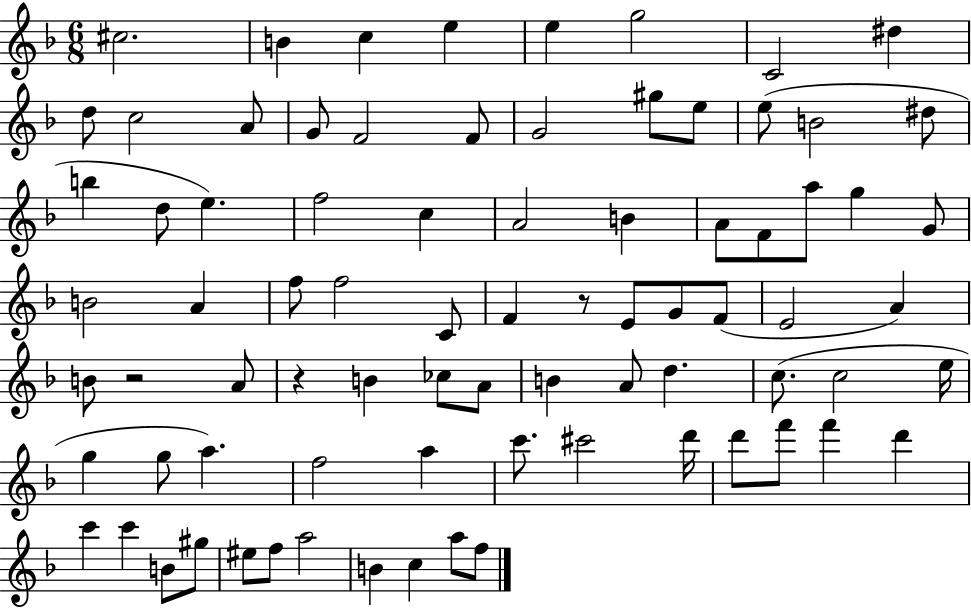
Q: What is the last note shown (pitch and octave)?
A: F5